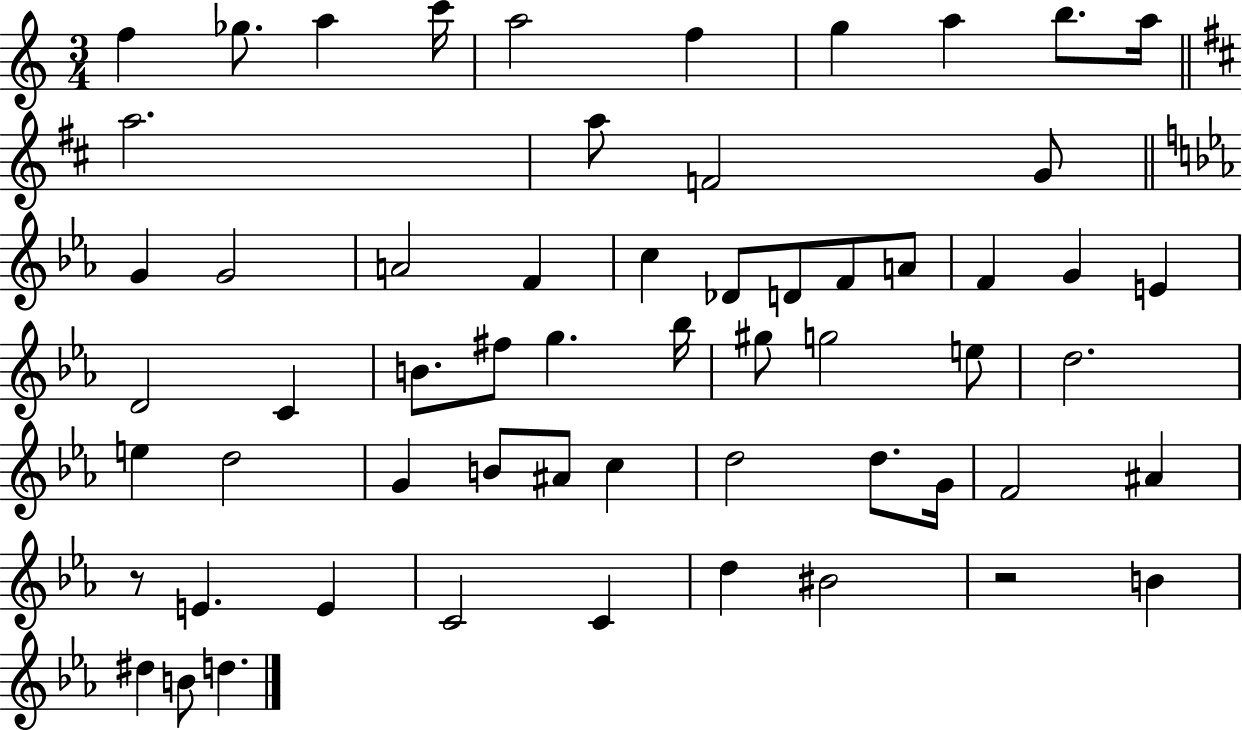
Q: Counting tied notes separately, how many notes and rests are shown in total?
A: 59